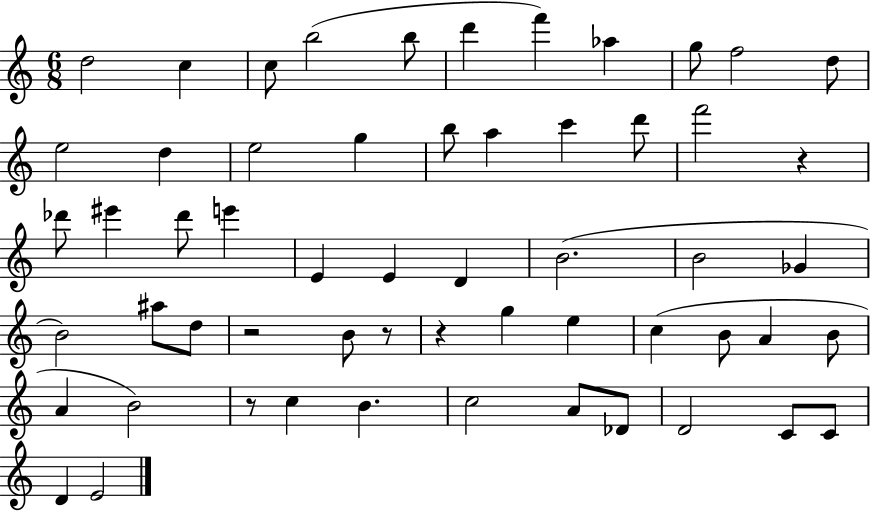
X:1
T:
M:6/8
L:1/8
K:C
d4 c2 | c (b4 b | d'2 f'2) _a2 | g f4 d |
e4 d2 | e4 g2 | b a2 c'2 d' | f'4 z2 |
_d' ^e'2 _d' =e'2 | E2 E2 D2 | (B6 | B4 _G2 |
B4) ^a d | z4 B z | z2 g2 e2 | (c2 B A2 B |
A2 B4) | z c2 B3 | c4 A _D | D4 C C |
D2 E4 |]